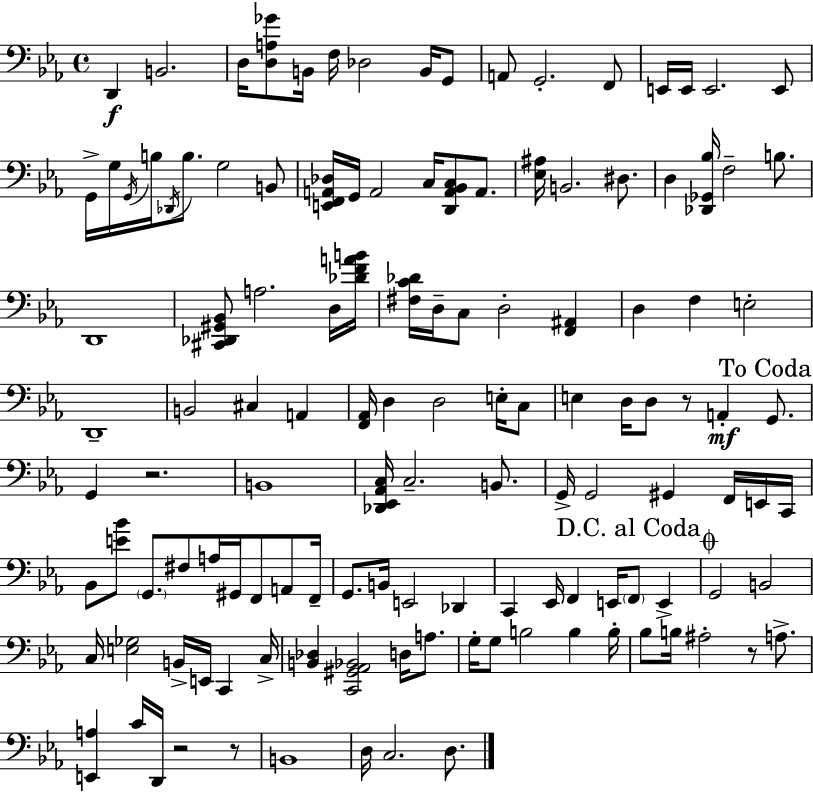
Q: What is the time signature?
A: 4/4